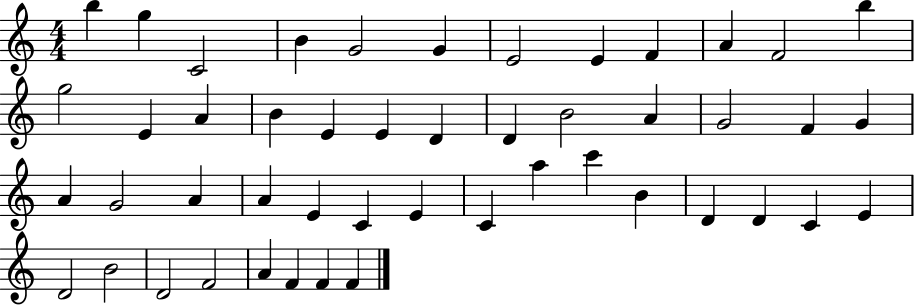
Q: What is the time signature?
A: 4/4